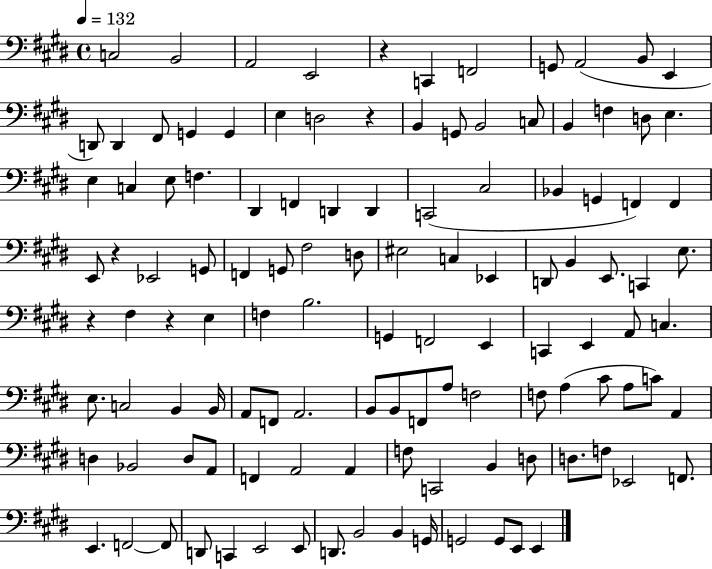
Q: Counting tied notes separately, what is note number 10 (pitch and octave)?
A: E2